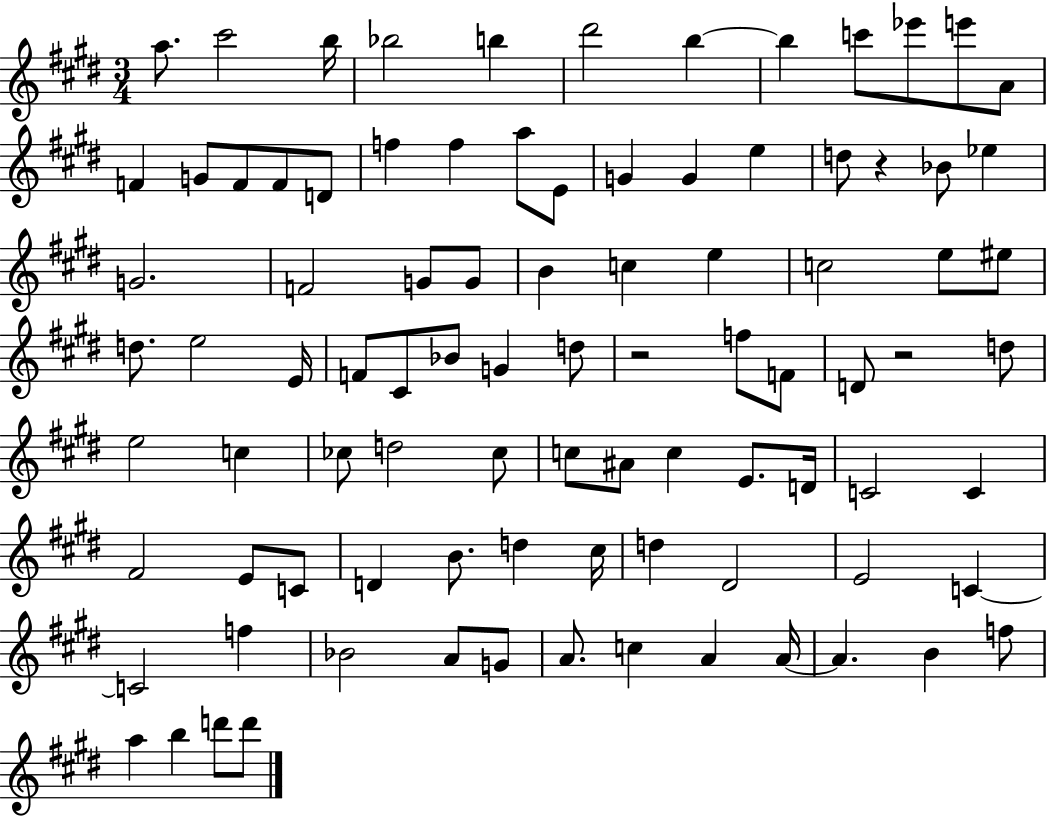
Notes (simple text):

A5/e. C#6/h B5/s Bb5/h B5/q D#6/h B5/q B5/q C6/e Eb6/e E6/e A4/e F4/q G4/e F4/e F4/e D4/e F5/q F5/q A5/e E4/e G4/q G4/q E5/q D5/e R/q Bb4/e Eb5/q G4/h. F4/h G4/e G4/e B4/q C5/q E5/q C5/h E5/e E#5/e D5/e. E5/h E4/s F4/e C#4/e Bb4/e G4/q D5/e R/h F5/e F4/e D4/e R/h D5/e E5/h C5/q Cb5/e D5/h Cb5/e C5/e A#4/e C5/q E4/e. D4/s C4/h C4/q F#4/h E4/e C4/e D4/q B4/e. D5/q C#5/s D5/q D#4/h E4/h C4/q C4/h F5/q Bb4/h A4/e G4/e A4/e. C5/q A4/q A4/s A4/q. B4/q F5/e A5/q B5/q D6/e D6/e